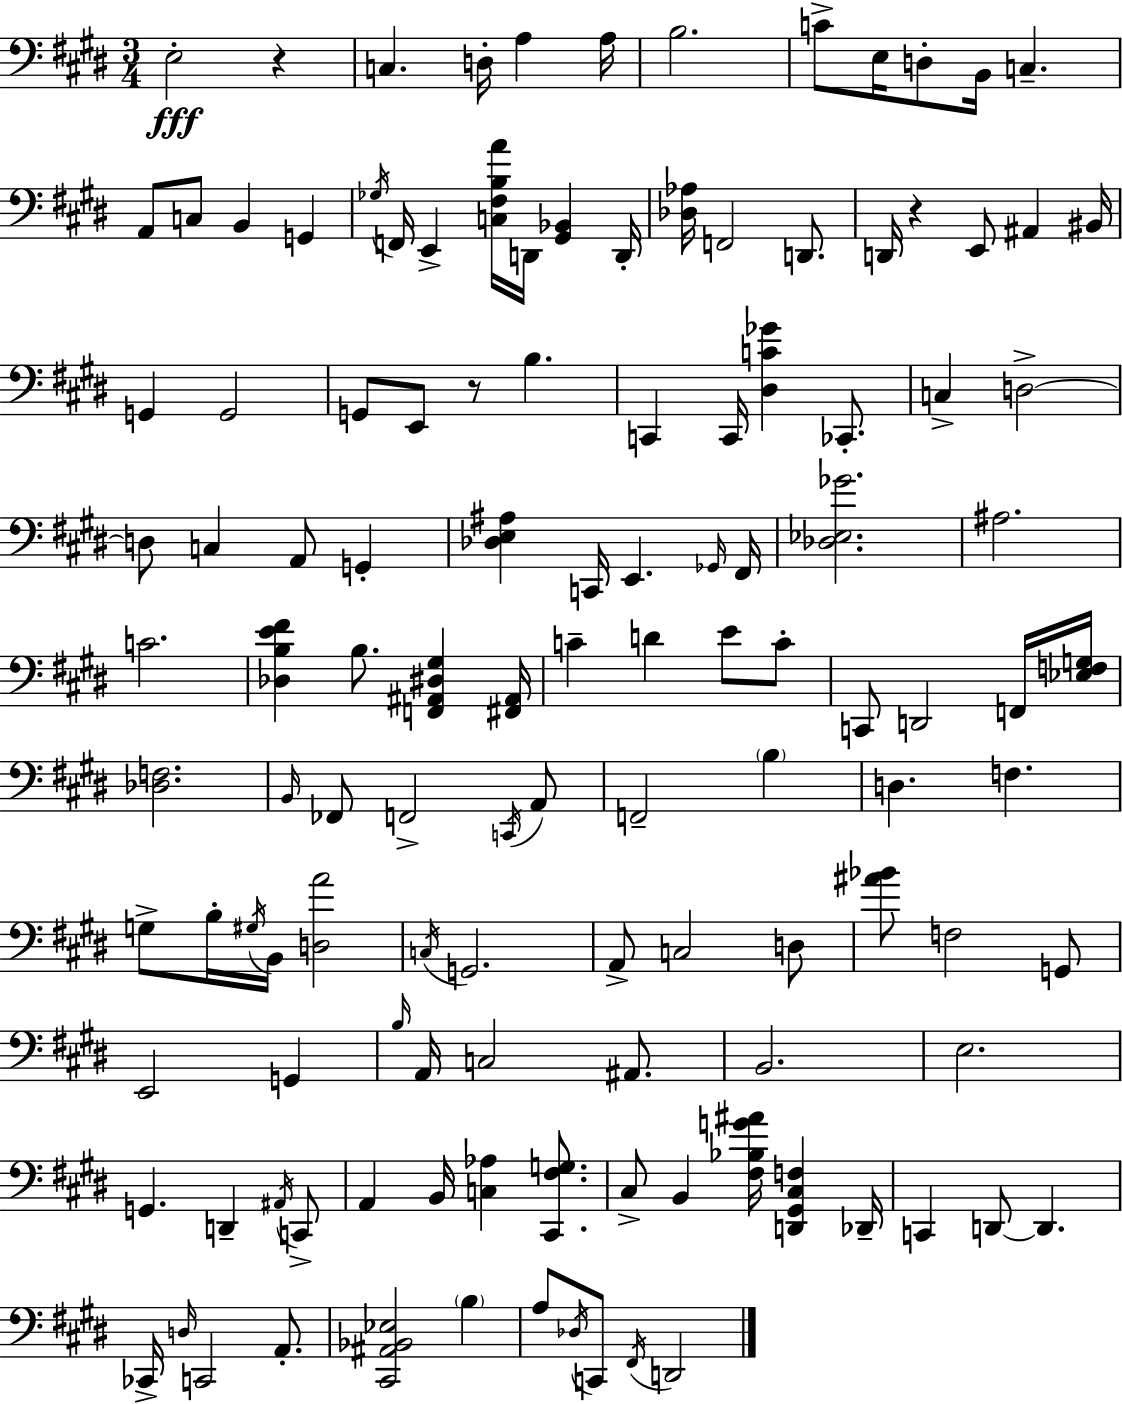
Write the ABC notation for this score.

X:1
T:
M:3/4
L:1/8
K:E clef=bass
!fff!.E,4 z2 | =C,3 .=D,/2 A,2 A,/2 | B,6 | !accent!=C E,/2 .=D, B,,/2 !tenuto!=C,3 |
A,, =C, B,,2 =G,,2 | {/_G,/2} =F,,/2 !accent!E,,2 [=C,^F,B,A]/2 =D,,/2 [^G,,_B,,]2 .=D,,/2 | [_D,_A,]/2 =F,,4 =D,,3/2 | =D,,/2 z2 E,, ^A,,2 ^B,,/2 |
=G,,2 =G,,4 | =G,, E,, z B,3 | =C,,2 =C,,/2 [D,=C_G]2 ._C,,3/2 | !accent!=C,2 !accent!=D,4- |
=D, =C,2 A,, .=G,,2 | [_D,E,^A,]2 =C,,/2 E,,3 {_G,,/2} F,,/2 | [_D,_E,_G]6 | ^A,6 |
=C6 | [_D,B,EF]2 B,3/2 [=F,,^A,,^D,G,]2 [^F,,^A,,]/2 | !tenuto!=C2 =D2 E .=C | =C,, =D,,4 =F,,/2 [_E,=F,=G,]/2 |
[_D,=F,]6 | {B,,/2} _F,, !accent!=F,,4 {/=C,,/2} A,, | !tenuto!=F,,4 B,2 | =D,3 =F,3 |
!accent!=G, .B,/2 {/^G,/2} B,,/2 [=D,A]4 | {/=C,/2} =G,,6 | !accent!A,, =C,4 =D, | [^A_B] =F,4 =G,, |
E,,4 =G,,2 | {B,/2} A,,/2 =C,4 ^A,,3/2 | B,,6 | E,6 |
=G,,3 !tenuto!=D,,2 {/^A,,/2} !accent!=C,, | A,,2 B,,/2 [=C,_A,]2 [^C,,F,=G,]3/2 | !accent!C, B,,2 [F,_B,=G^A]/2 [=D,,^G,,C,=F,]2 !tenuto!_D,,/2 | =C,,2 =D,,- =D,,3 |
!accent!_C,,/2 {=D,/2} =C,,4 .A,,3/2 | [C,,^A,,_B,,_E,]4 =B,2 | A, {/_D,/2} =C,, {/F,,/2} =D,,4 |]